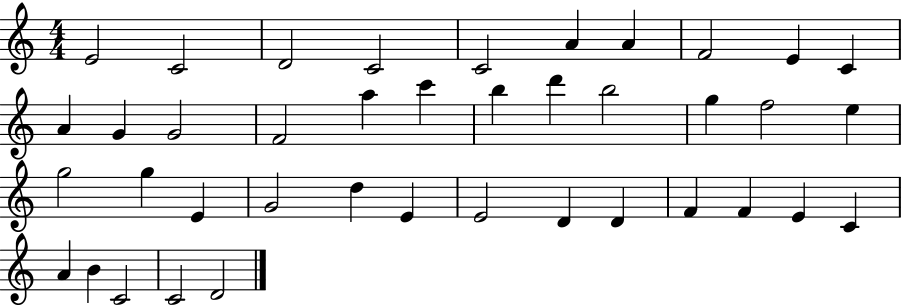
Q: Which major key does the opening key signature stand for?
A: C major